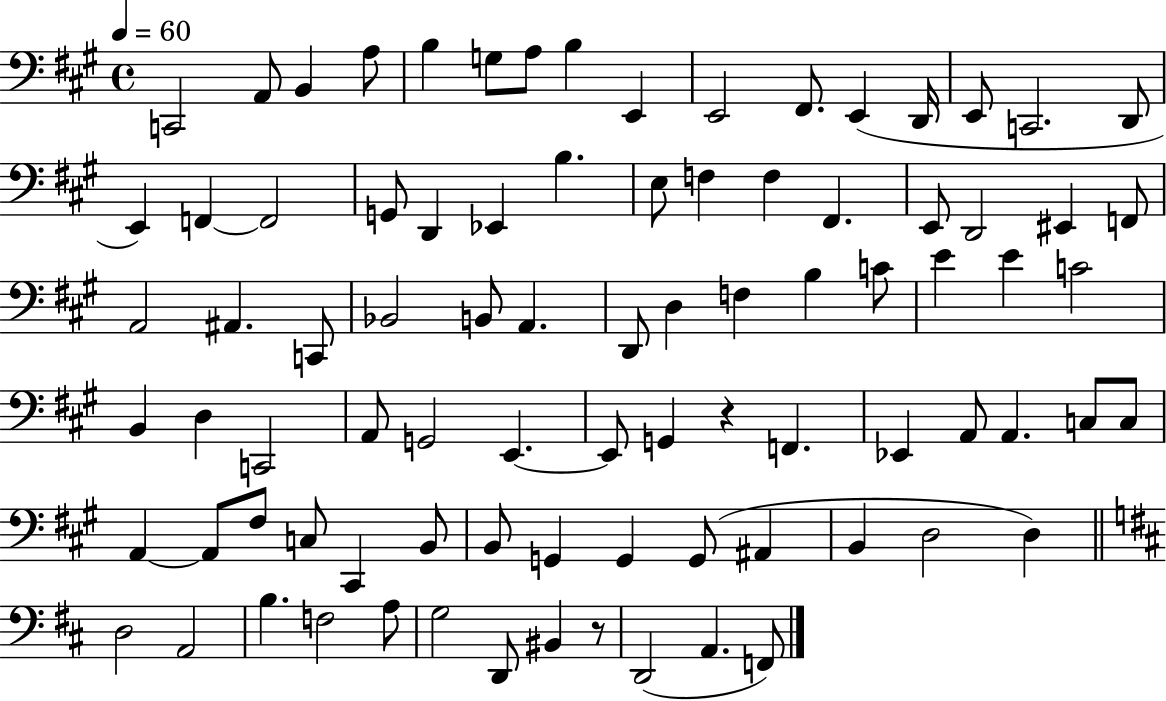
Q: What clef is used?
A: bass